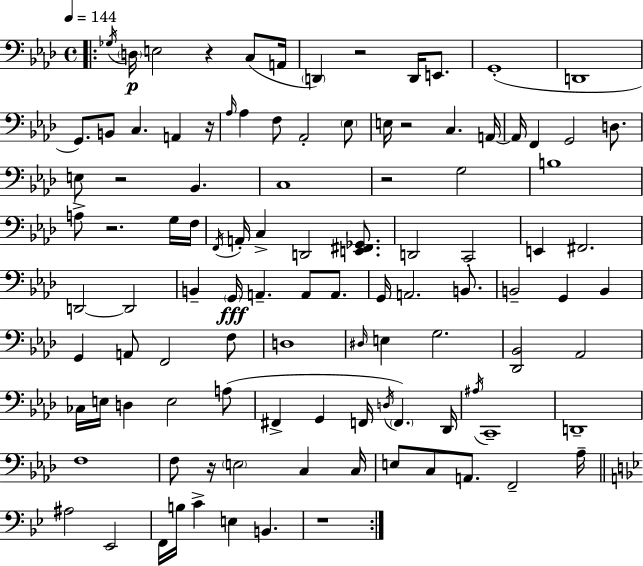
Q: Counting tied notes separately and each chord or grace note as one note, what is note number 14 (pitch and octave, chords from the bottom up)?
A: A2